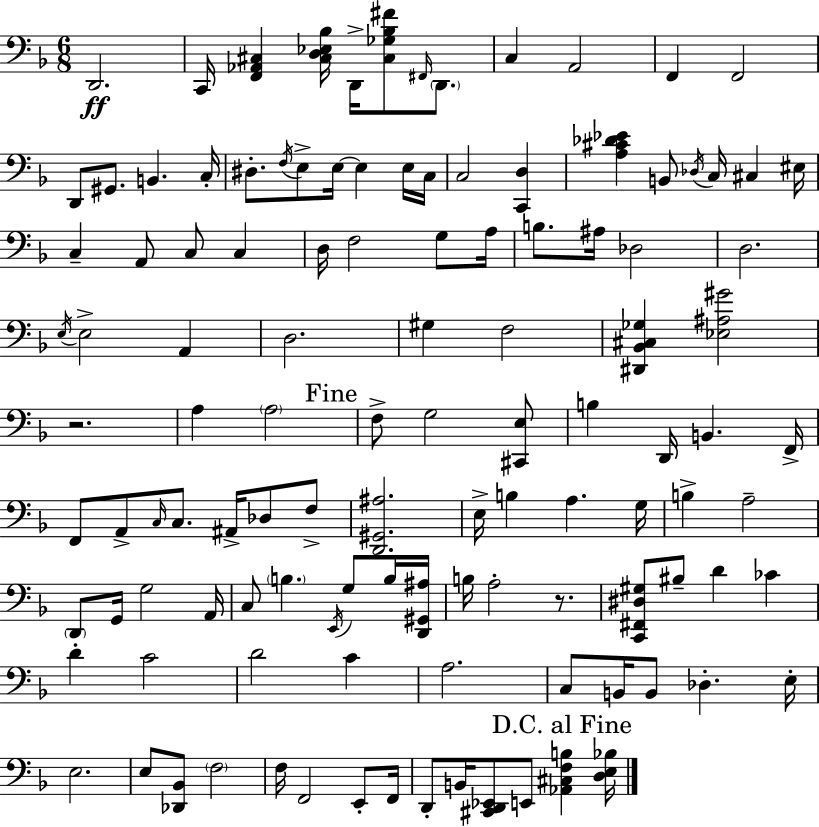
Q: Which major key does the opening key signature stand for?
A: F major